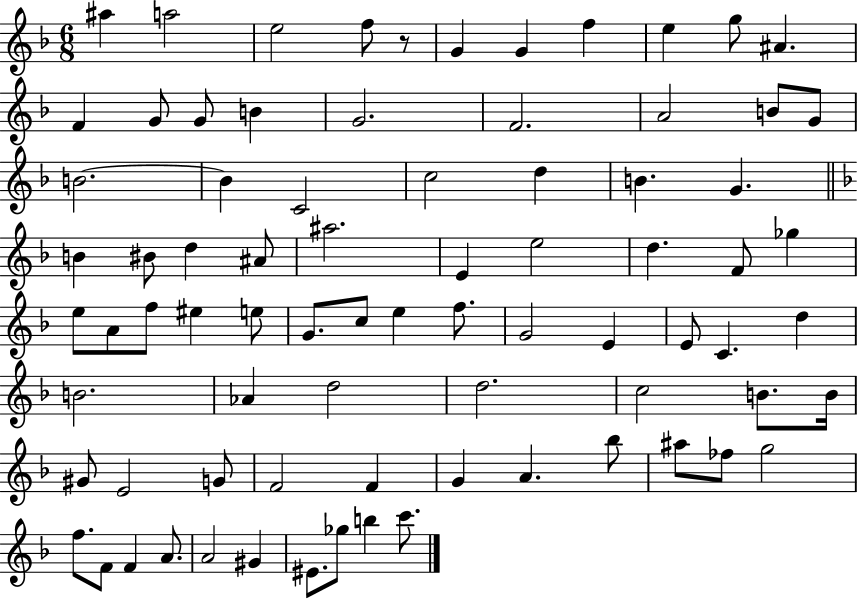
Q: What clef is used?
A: treble